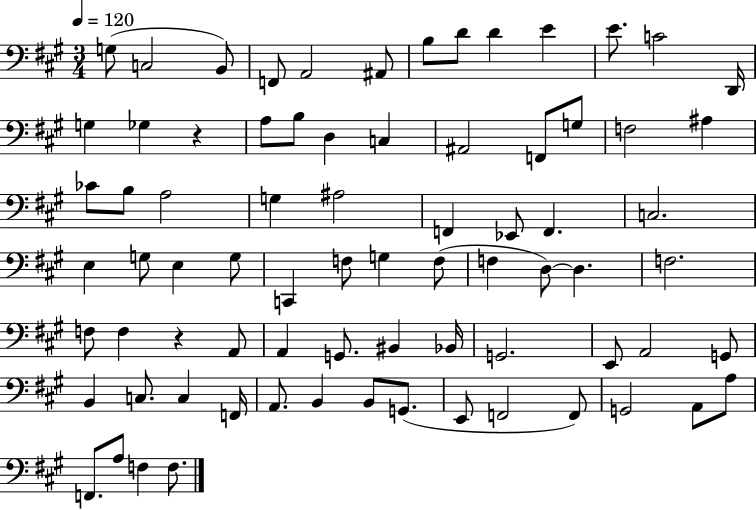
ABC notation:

X:1
T:
M:3/4
L:1/8
Q:1/4=120
K:A clef=bass
(=G, =C,4 B,,) | =F,, A,,4 ^A,, | B, D D2 E2 | E3/2 =C4 D,,/2 |
=G,2 _G,2 z2 | A, B, D,2 =C,2 | ^A,,4 =F,, =G, | =F,4 ^A,2 |
_C B, A,4 | =G,2 ^A,4 | =F,,2 _E,, =F,,3 | =C,6 |
E,2 =G, E,2 =G, | =C,,2 =F, =G,2 (=F, | =F,2 D,-) D,3 | =F,6 |
=F, =F,2 z2 A,, | A,,2 =G,,3/2 ^B,,2 _B,,/2 | =G,,6 | E,, A,,4 =G,, |
B,,2 =C,3/2 =C,2 =F,,/2 | A,,3/2 B,,2 B,, (=G,,3/2 | E,, =F,,4 =F,,) | =G,,4 A,, A, |
=F,,3/2 A, =F,2 =F,3/2 |]